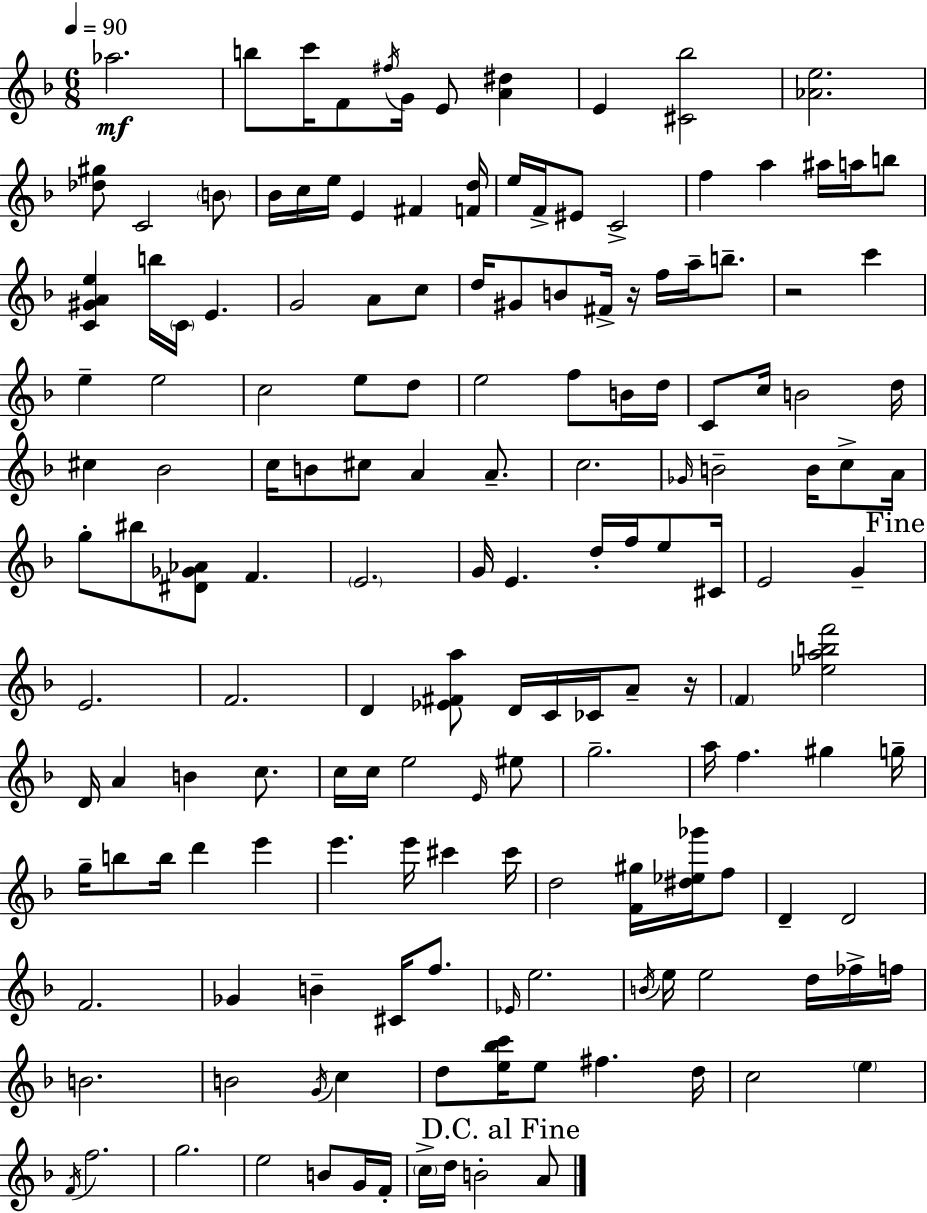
{
  \clef treble
  \numericTimeSignature
  \time 6/8
  \key d \minor
  \tempo 4 = 90
  aes''2.\mf | b''8 c'''16 f'8 \acciaccatura { fis''16 } g'16 e'8 <a' dis''>4 | e'4 <cis' bes''>2 | <aes' e''>2. | \break <des'' gis''>8 c'2 \parenthesize b'8 | bes'16 c''16 e''16 e'4 fis'4 <f' d''>16 | e''16 f'16-> eis'8 c'2-> | f''4 a''4 ais''16 a''16 b''8 | \break <c' gis' a' e''>4 b''16 \parenthesize c'16 e'4. | g'2 a'8 c''8 | d''16 gis'8 b'8 fis'16-> r16 f''16 a''16-- b''8.-- | r2 c'''4 | \break e''4-- e''2 | c''2 e''8 d''8 | e''2 f''8 b'16 d''16 | c'8 c''16 b'2 d''16 | \break cis''4 bes'2 | c''16 b'8 cis''8 a'4 a'8.-- | c''2. | \grace { ges'16 } b'2-- b'16 c''8-> a'16 | \break g''8-. bis''8 <dis' ges' aes'>8 f'4. | \parenthesize e'2. | g'16 e'4. d''16-. f''16 e''8 cis'16 | e'2 g'4-- | \break \once \override Score.RehearsalMark.break-visibility = #begin-of-line-invisible \once \override Score.RehearsalMark.self-alignment-X = #RIGHT \mark "Fine" e'2. | f'2. | d'4 <ees' fis' a''>8 d'16 c'16 ces'16 a'8-- r16 | \parenthesize f'4 <ees'' a'' b'' f'''>2 | \break d'16 a'4 b'4 c''8. | c''16 c''16 e''2 \grace { e'16 } eis''8 | g''2.-- | a''16 f''4. gis''4 g''16-- | \break g''16-- b''8 b''16 d'''4 e'''4 | e'''4. e'''16 cis'''4 cis'''16 | d''2 <f' gis''>16 <dis'' ees'' ges'''>16 f''8 | d'4-- d'2 | \break f'2. | ges'4 b'4-- cis'16 f''8. | \grace { ees'16 } e''2. | \acciaccatura { b'16 } e''16 e''2 d''16 fes''16-> f''16 | \break b'2. | b'2 \acciaccatura { g'16 } c''4 | d''8 <e'' bes'' c'''>16 e''8 fis''4. d''16 | c''2 \parenthesize e''4 | \break \acciaccatura { f'16 } f''2. | g''2. | e''2 b'8 g'16 f'16-. | \parenthesize c''16-> d''16 b'2-. a'8 | \break \once \override Score.RehearsalMark.break-visibility = #begin-of-line-invisible \once \override Score.RehearsalMark.self-alignment-X = #RIGHT \mark "D.C. al Fine" \bar "|."
}